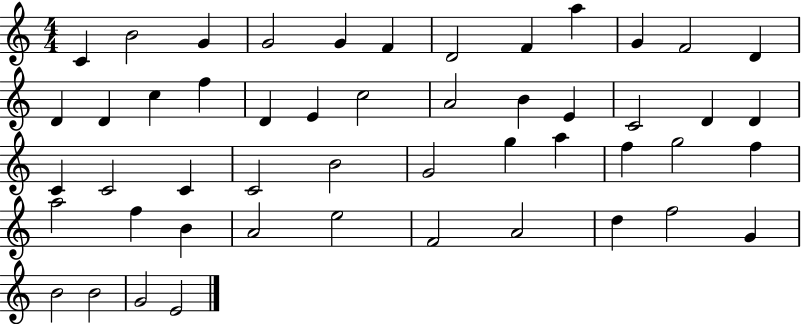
C4/q B4/h G4/q G4/h G4/q F4/q D4/h F4/q A5/q G4/q F4/h D4/q D4/q D4/q C5/q F5/q D4/q E4/q C5/h A4/h B4/q E4/q C4/h D4/q D4/q C4/q C4/h C4/q C4/h B4/h G4/h G5/q A5/q F5/q G5/h F5/q A5/h F5/q B4/q A4/h E5/h F4/h A4/h D5/q F5/h G4/q B4/h B4/h G4/h E4/h